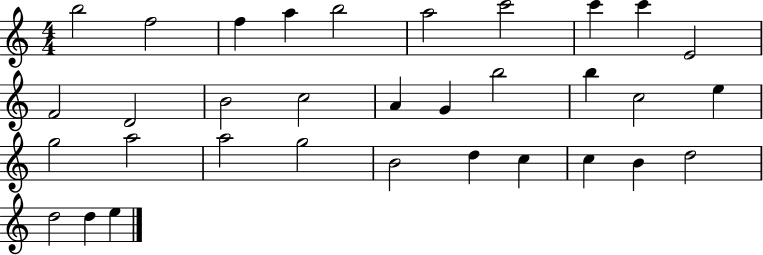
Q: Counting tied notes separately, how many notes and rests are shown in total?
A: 33